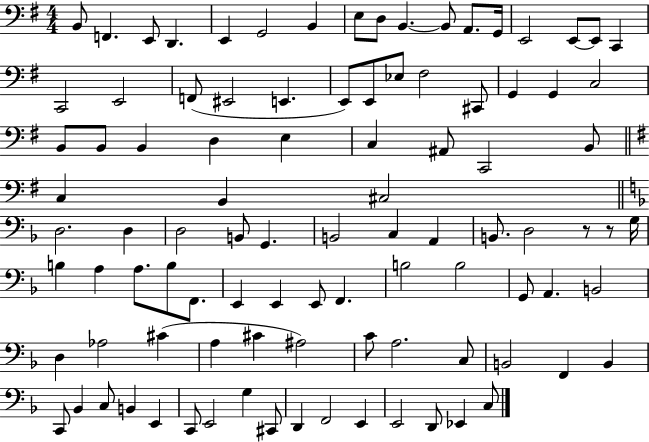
X:1
T:
M:4/4
L:1/8
K:G clef=bass
B,, =F,,3 E,, D,,3 | E,,2 G,,4 B,,2 | E, D, B,,3- B,, A,,3/2 G,,/2 | E,,4 E,,- E,, C,,2 |
C,,4 E,,4 | (=F,, ^E,,4 =E,,3 | E,,) E,, _E, F,4 ^C,, | G,,2 G,,2 C,4 |
B,, B,, B,,2 D,2 E,2 | C,2 ^A,, C,,4 B,, ||
K:G clef=bass
C,2 B,,2 ^C,4 ||
K:F clef=bass
D,6 D,2 | D,4 =B,, G,,3 | =B,,4 C,2 A,,2 | =B,,3/2 D,4 z z G,/2 |
=B,2 A,2 A,3/2 =B, F,,3/2 | E,,2 E,,2 E,, F,,3 | =B,4 =B,4 | G,, A,,3 =B,,4 |
D,2 _A,4 (^C2 | A,2 ^C2 ^A,4) | C A,6 C, | =B,,4 F,,2 =B,,2 |
C,, B,,2 C, =B,,2 E,,2 | C,, E,,4 G,2 ^C,, | D,,2 F,,4 E,,2 | E,,4 D,, _E,,2 C, |]